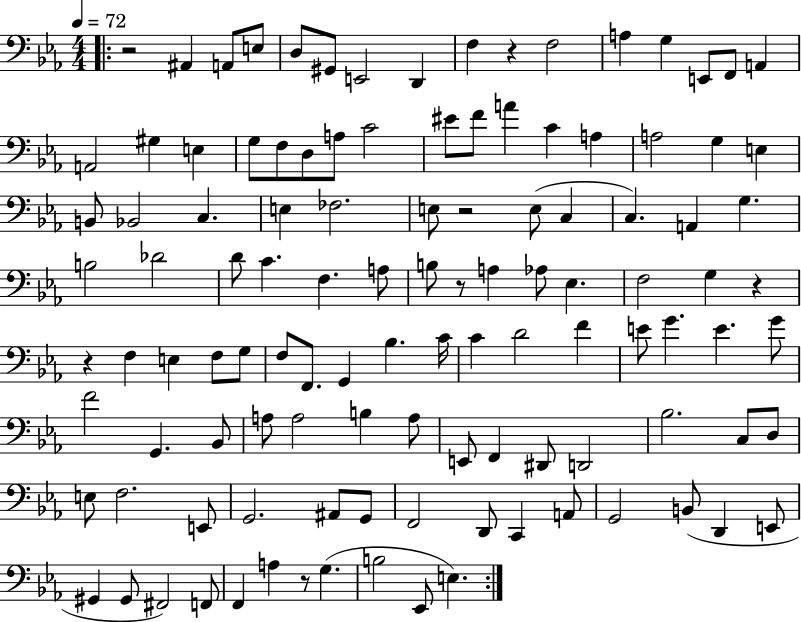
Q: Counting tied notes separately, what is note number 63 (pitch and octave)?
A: C4